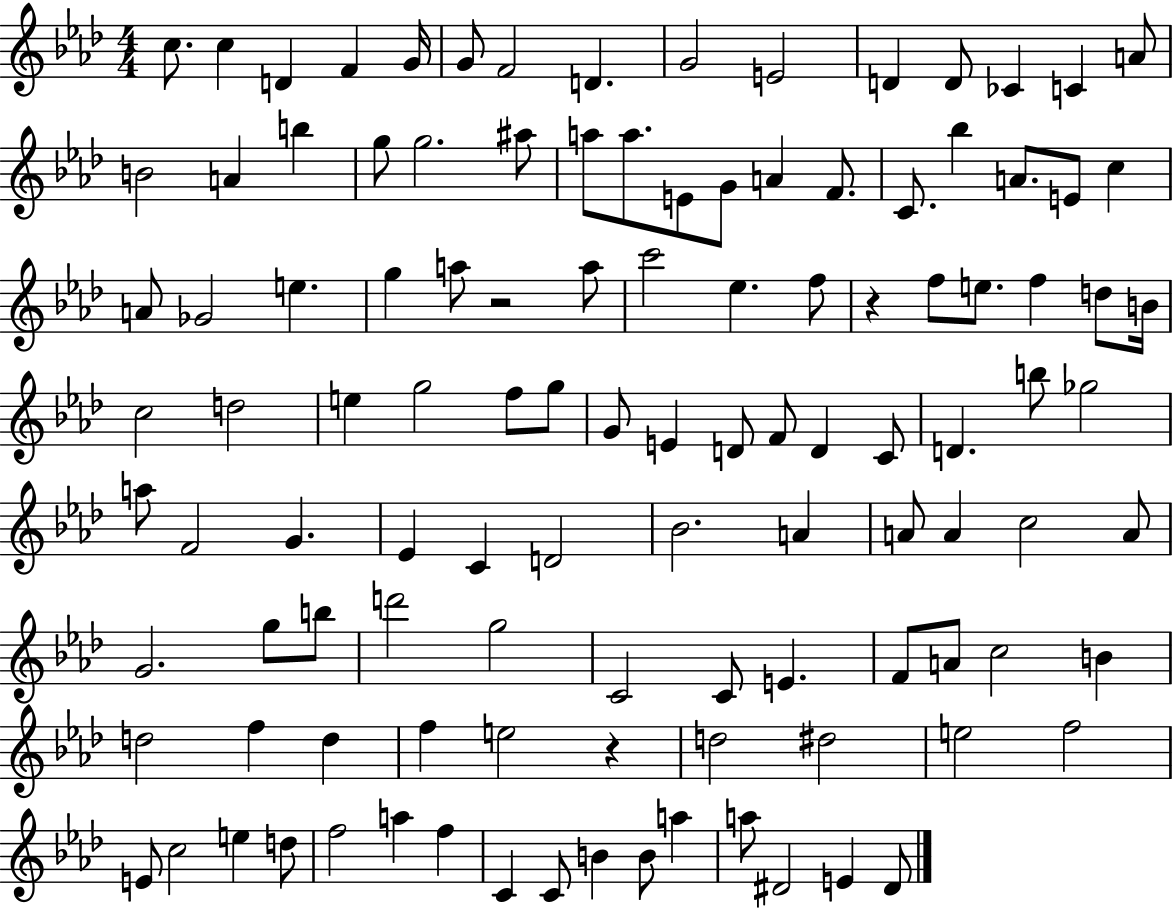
{
  \clef treble
  \numericTimeSignature
  \time 4/4
  \key aes \major
  c''8. c''4 d'4 f'4 g'16 | g'8 f'2 d'4. | g'2 e'2 | d'4 d'8 ces'4 c'4 a'8 | \break b'2 a'4 b''4 | g''8 g''2. ais''8 | a''8 a''8. e'8 g'8 a'4 f'8. | c'8. bes''4 a'8. e'8 c''4 | \break a'8 ges'2 e''4. | g''4 a''8 r2 a''8 | c'''2 ees''4. f''8 | r4 f''8 e''8. f''4 d''8 b'16 | \break c''2 d''2 | e''4 g''2 f''8 g''8 | g'8 e'4 d'8 f'8 d'4 c'8 | d'4. b''8 ges''2 | \break a''8 f'2 g'4. | ees'4 c'4 d'2 | bes'2. a'4 | a'8 a'4 c''2 a'8 | \break g'2. g''8 b''8 | d'''2 g''2 | c'2 c'8 e'4. | f'8 a'8 c''2 b'4 | \break d''2 f''4 d''4 | f''4 e''2 r4 | d''2 dis''2 | e''2 f''2 | \break e'8 c''2 e''4 d''8 | f''2 a''4 f''4 | c'4 c'8 b'4 b'8 a''4 | a''8 dis'2 e'4 dis'8 | \break \bar "|."
}